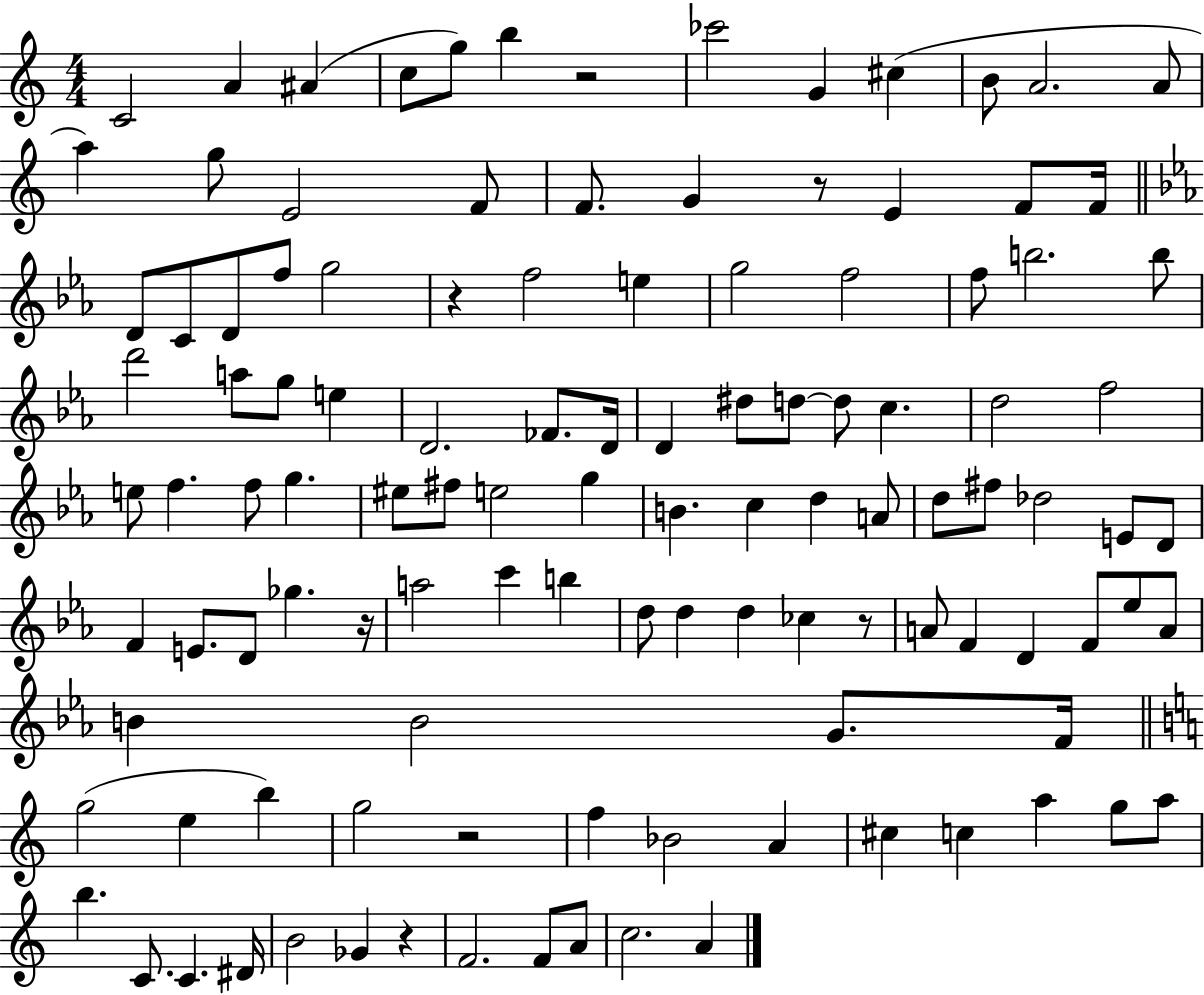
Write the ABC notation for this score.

X:1
T:
M:4/4
L:1/8
K:C
C4 A2 (^A2 | c g) b2 z4 | _c'4 G2 (^c2 | B A6 A |
a2) g E4 F | F3/2 G2 z E2 F F/2 ||
K:Cm
D C D f g4 | z2 f4 =e2 | g4 f4 | f =b6 =b |
d'4 =a g =e2 | D6 _F3/2 D/2 | D2 ^d =d- =d c3 | d4 f4 |
=e f3 f g3 | ^e ^f =e4 g2 | =B3 c2 d2 =A | d ^f _d4 =E =D |
F2 =E3/2 D _g3 z/2 | =a4 c'2 =b2 | d d2 d2 _c2 z | =A F2 D2 F e =A |
=B2 =B4 G3/2 F/2 ||
K:C
(g4 e2 b2) | g4 z4 | f2 _B4 A2 | ^c2 =c2 a2 g a |
b3 C3/2 C3 ^D/2 | B4 _G2 z2 | F6 F A | c6 A2 |]